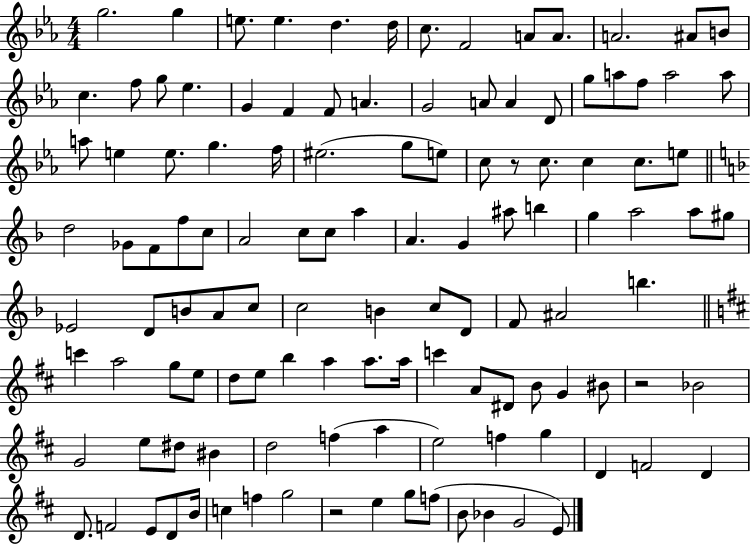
G5/h. G5/q E5/e. E5/q. D5/q. D5/s C5/e. F4/h A4/e A4/e. A4/h. A#4/e B4/e C5/q. F5/e G5/e Eb5/q. G4/q F4/q F4/e A4/q. G4/h A4/e A4/q D4/e G5/e A5/e F5/e A5/h A5/e A5/e E5/q E5/e. G5/q. F5/s E#5/h. G5/e E5/e C5/e R/e C5/e. C5/q C5/e. E5/e D5/h Gb4/e F4/e F5/e C5/e A4/h C5/e C5/e A5/q A4/q. G4/q A#5/e B5/q G5/q A5/h A5/e G#5/e Eb4/h D4/e B4/e A4/e C5/e C5/h B4/q C5/e D4/e F4/e A#4/h B5/q. C6/q A5/h G5/e E5/e D5/e E5/e B5/q A5/q A5/e. A5/s C6/q A4/e D#4/e B4/e G4/q B#4/e R/h Bb4/h G4/h E5/e D#5/e B#4/q D5/h F5/q A5/q E5/h F5/q G5/q D4/q F4/h D4/q D4/e. F4/h E4/e D4/e B4/s C5/q F5/q G5/h R/h E5/q G5/e F5/e B4/e Bb4/q G4/h E4/e